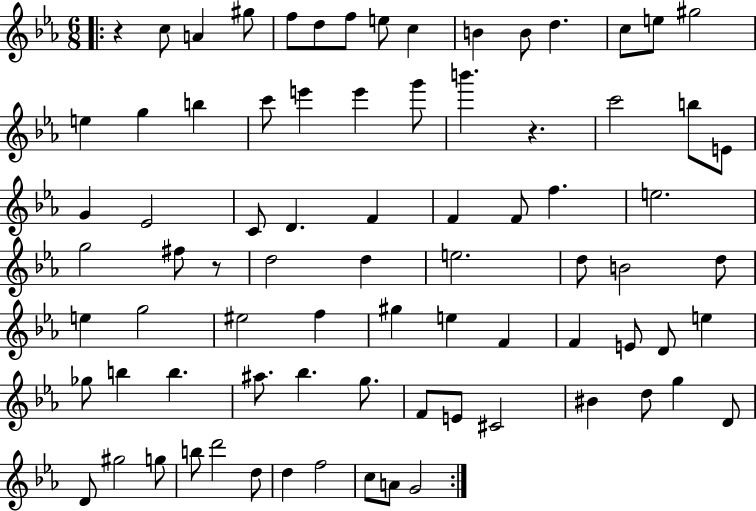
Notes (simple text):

R/q C5/e A4/q G#5/e F5/e D5/e F5/e E5/e C5/q B4/q B4/e D5/q. C5/e E5/e G#5/h E5/q G5/q B5/q C6/e E6/q E6/q G6/e B6/q. R/q. C6/h B5/e E4/e G4/q Eb4/h C4/e D4/q. F4/q F4/q F4/e F5/q. E5/h. G5/h F#5/e R/e D5/h D5/q E5/h. D5/e B4/h D5/e E5/q G5/h E#5/h F5/q G#5/q E5/q F4/q F4/q E4/e D4/e E5/q Gb5/e B5/q B5/q. A#5/e. Bb5/q. G5/e. F4/e E4/e C#4/h B#4/q D5/e G5/q D4/e D4/e G#5/h G5/e B5/e D6/h D5/e D5/q F5/h C5/e A4/e G4/h